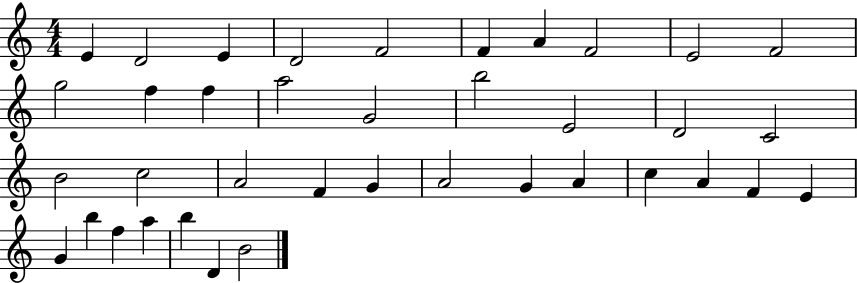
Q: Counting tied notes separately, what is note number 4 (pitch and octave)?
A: D4